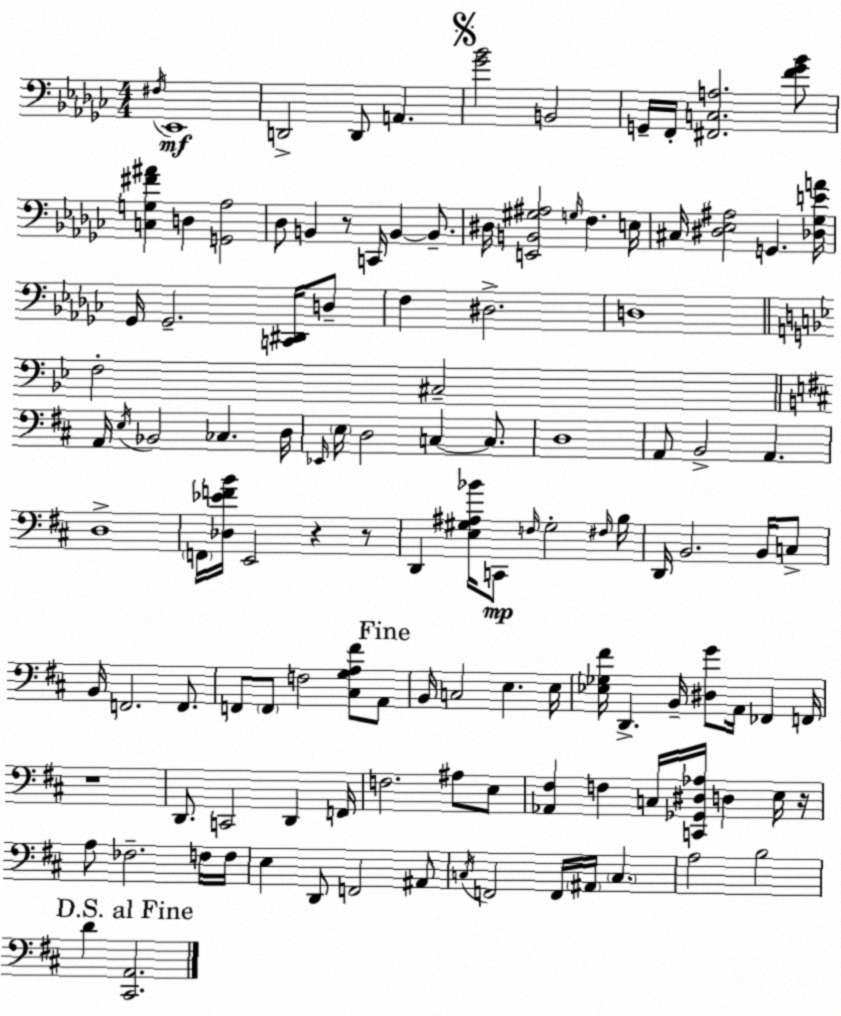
X:1
T:
M:4/4
L:1/8
K:Ebm clef=bass
{/^F,/2} !mf!E,,8 | !accent!=D,,4 =D,, =A,,3 !segno!| [GB]4 =B,,4 | !tenuto!=G,,/2 .F,,/2 [^F,,=C,=A,]6 [=F_GB] |
[=C,=G,^F^A]2 =D,2 [=G,,_A,]4 | D, =B,,2 z =C,,/2 =B,,2- !tenuto!=B,,3/2 | ^D,/2 [=E,,=B,,^G,^A,]4 {=G,/2} F,3 =E,/2 | ^C,/2 [^D,E,^A,]4 =G,,3 [_D,_G,=E=A]/2 |
G,,/2 !tenuto!G,,6 [=C,,^D,,]/2 !tenuto!=D, | F,2 !accent!^D,6 | =D,8 ||
K:Gm clef=bass
.F,4 !tenuto!^C,4 ||
K:Bm clef=bass
A,,/2 {/E,/2} _B,,4 _C,3 D,/2 | {_E,,/2} =E,/2 D,4 =C,2- =C,3/2 | D,8 | A,, !accent!B,,4 A,,3 |
!accent!D,8 | =F,,/2 [_D,_E=FB]/2 =E,,4 z2 z | D,,2 [E,^G,^A,_B]/2 !mp!=C,, {=F,/2} .^G,4 {^F,/2} =B,/2 | D,,/2 B,,6 B,,/2 !accent!=C, |
B,,/2 =F,,6 =F,,3/2 | =F,, =F,, =F,4 [C,G,A,^F] A,, "^Fine"| B,,/2 =C,4 E,3 E,/2 | [_E,_G,F]/2 !accent!D,,3 !tenuto!B,,/2 [^D,=G] A,,/2 _F,,2 =F,,/2 |
z8 | D,,3/2 =C,,4 D,,2 =F,,/2 | =F,6 ^A, E, | [_A,,F,]2 =F,2 =C,/2 [=C,,_G,,^D,_A,]/2 =D,2 E,/2 z/2 |
A, !tenuto!_F,6 =F,/2 =F,/2 | E,2 D,, =F,,4 ^A,, | {/=C,/2} =F,,4 =F,,/2 ^A,,/2 =C,3 | A,4 B,4 |
D2 [C,,A,,]6 "^D.S. al Fine"|]